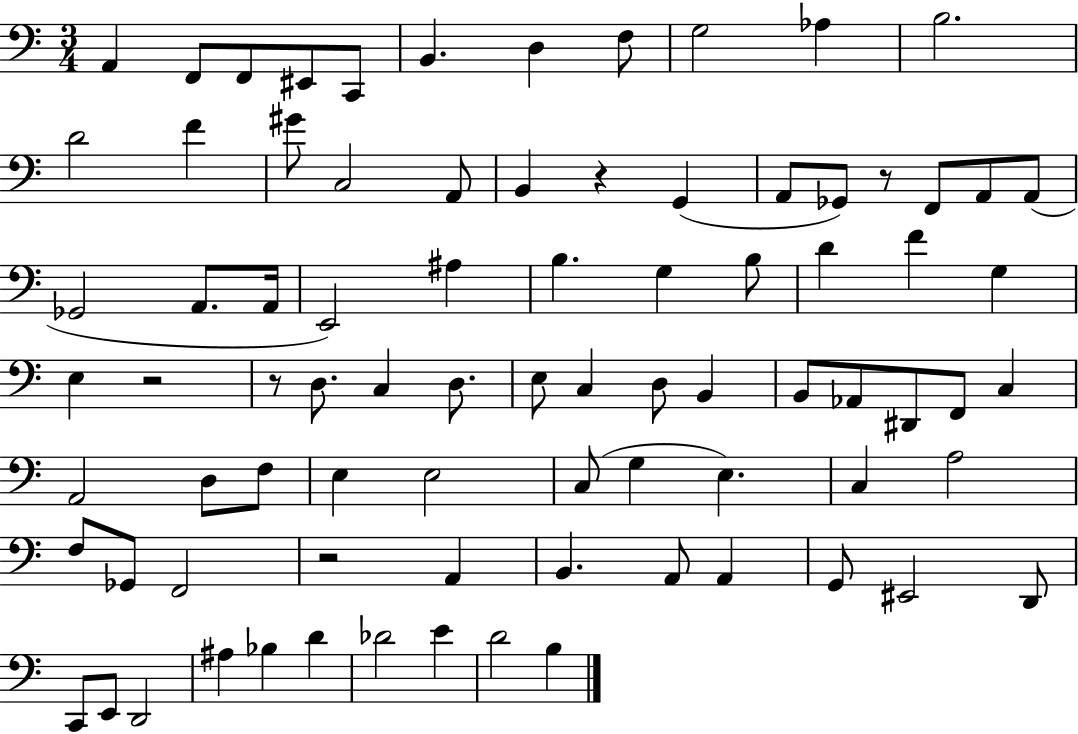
X:1
T:
M:3/4
L:1/8
K:C clef=bass
A,,2 F,, F,, ^E,, C,, | B,,3 D,2 F, | G,4 _A,2 | B,6 |
D4 F2 | ^G C,4 A,, | B,,2 z2 (G,,2 | A,, _G,,) z F,, A,, (A,, |
_G,,4 A,,3/2 A,,/2 | E,,4) ^A,2 | B,3 G,2 B, | D2 F2 G,2 |
E,2 z4 | z D,3/2 C,2 D,3/2 | E, C,2 D, B,,2 | B,, _A,, ^D,, F,, C,2 |
A,,4 D, F, | E,2 E,4 | (C, G,2 E,3) | C,2 A,4 |
F, _G,, F,,4 | z4 A,,2 | B,,3 A,, A,,2 | G,, ^E,,4 D,, |
C,, E,, D,,4 | ^A,2 _B,2 D2 | _D4 E2 | D4 B,2 |]